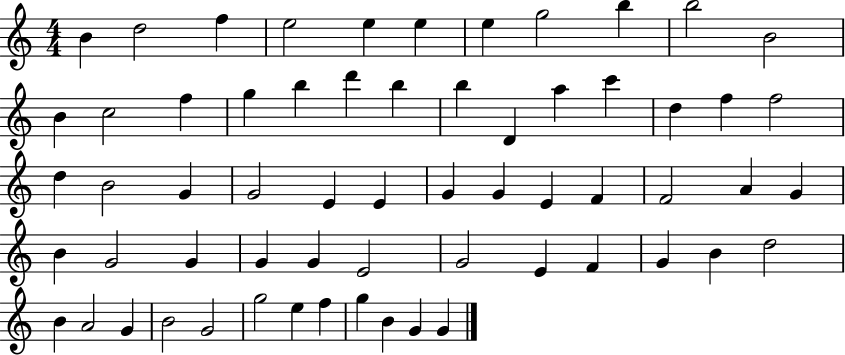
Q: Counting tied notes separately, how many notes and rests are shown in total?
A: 62